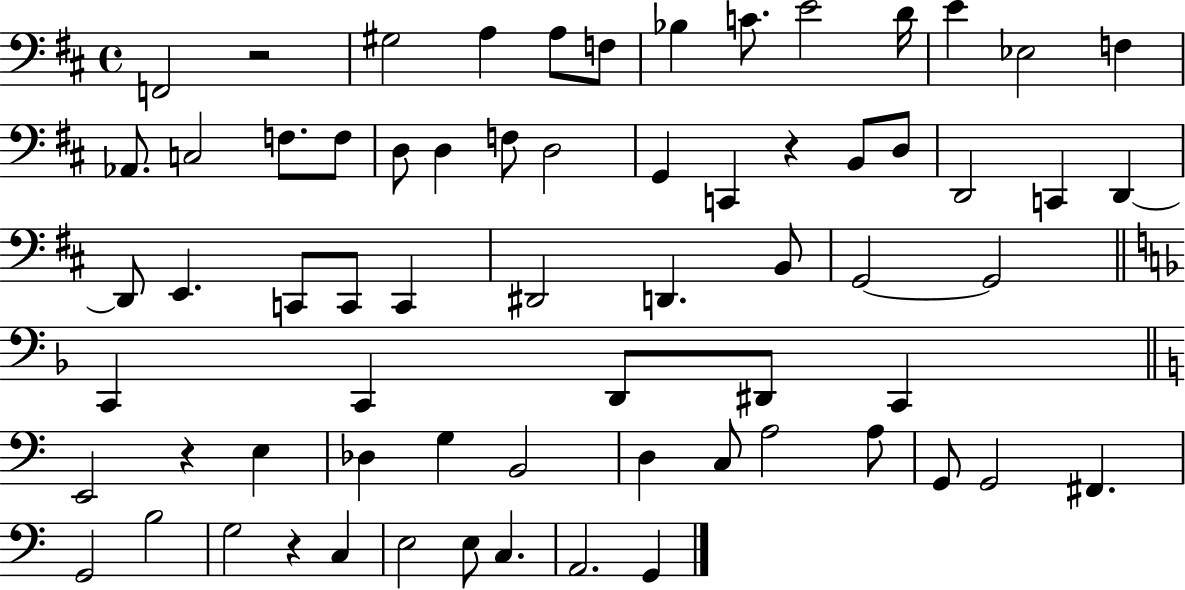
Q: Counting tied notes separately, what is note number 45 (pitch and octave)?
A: Db3